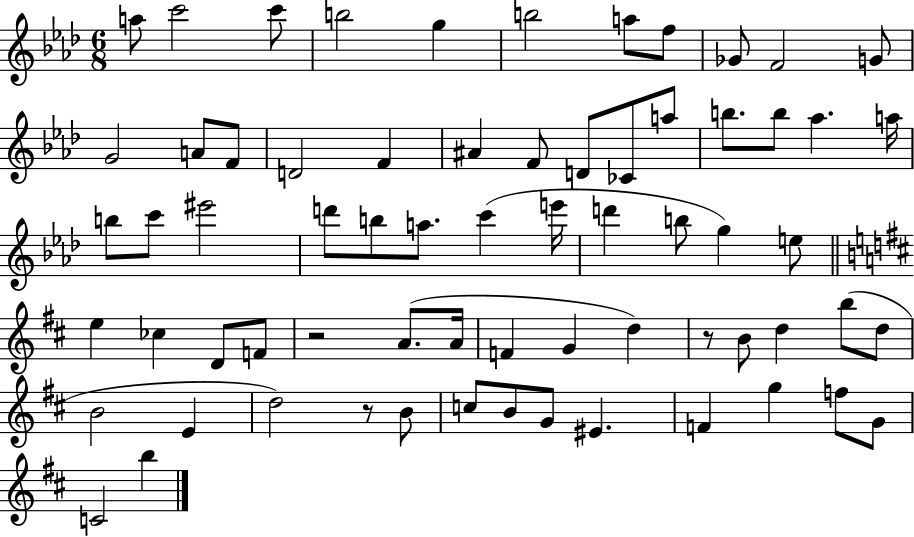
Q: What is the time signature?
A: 6/8